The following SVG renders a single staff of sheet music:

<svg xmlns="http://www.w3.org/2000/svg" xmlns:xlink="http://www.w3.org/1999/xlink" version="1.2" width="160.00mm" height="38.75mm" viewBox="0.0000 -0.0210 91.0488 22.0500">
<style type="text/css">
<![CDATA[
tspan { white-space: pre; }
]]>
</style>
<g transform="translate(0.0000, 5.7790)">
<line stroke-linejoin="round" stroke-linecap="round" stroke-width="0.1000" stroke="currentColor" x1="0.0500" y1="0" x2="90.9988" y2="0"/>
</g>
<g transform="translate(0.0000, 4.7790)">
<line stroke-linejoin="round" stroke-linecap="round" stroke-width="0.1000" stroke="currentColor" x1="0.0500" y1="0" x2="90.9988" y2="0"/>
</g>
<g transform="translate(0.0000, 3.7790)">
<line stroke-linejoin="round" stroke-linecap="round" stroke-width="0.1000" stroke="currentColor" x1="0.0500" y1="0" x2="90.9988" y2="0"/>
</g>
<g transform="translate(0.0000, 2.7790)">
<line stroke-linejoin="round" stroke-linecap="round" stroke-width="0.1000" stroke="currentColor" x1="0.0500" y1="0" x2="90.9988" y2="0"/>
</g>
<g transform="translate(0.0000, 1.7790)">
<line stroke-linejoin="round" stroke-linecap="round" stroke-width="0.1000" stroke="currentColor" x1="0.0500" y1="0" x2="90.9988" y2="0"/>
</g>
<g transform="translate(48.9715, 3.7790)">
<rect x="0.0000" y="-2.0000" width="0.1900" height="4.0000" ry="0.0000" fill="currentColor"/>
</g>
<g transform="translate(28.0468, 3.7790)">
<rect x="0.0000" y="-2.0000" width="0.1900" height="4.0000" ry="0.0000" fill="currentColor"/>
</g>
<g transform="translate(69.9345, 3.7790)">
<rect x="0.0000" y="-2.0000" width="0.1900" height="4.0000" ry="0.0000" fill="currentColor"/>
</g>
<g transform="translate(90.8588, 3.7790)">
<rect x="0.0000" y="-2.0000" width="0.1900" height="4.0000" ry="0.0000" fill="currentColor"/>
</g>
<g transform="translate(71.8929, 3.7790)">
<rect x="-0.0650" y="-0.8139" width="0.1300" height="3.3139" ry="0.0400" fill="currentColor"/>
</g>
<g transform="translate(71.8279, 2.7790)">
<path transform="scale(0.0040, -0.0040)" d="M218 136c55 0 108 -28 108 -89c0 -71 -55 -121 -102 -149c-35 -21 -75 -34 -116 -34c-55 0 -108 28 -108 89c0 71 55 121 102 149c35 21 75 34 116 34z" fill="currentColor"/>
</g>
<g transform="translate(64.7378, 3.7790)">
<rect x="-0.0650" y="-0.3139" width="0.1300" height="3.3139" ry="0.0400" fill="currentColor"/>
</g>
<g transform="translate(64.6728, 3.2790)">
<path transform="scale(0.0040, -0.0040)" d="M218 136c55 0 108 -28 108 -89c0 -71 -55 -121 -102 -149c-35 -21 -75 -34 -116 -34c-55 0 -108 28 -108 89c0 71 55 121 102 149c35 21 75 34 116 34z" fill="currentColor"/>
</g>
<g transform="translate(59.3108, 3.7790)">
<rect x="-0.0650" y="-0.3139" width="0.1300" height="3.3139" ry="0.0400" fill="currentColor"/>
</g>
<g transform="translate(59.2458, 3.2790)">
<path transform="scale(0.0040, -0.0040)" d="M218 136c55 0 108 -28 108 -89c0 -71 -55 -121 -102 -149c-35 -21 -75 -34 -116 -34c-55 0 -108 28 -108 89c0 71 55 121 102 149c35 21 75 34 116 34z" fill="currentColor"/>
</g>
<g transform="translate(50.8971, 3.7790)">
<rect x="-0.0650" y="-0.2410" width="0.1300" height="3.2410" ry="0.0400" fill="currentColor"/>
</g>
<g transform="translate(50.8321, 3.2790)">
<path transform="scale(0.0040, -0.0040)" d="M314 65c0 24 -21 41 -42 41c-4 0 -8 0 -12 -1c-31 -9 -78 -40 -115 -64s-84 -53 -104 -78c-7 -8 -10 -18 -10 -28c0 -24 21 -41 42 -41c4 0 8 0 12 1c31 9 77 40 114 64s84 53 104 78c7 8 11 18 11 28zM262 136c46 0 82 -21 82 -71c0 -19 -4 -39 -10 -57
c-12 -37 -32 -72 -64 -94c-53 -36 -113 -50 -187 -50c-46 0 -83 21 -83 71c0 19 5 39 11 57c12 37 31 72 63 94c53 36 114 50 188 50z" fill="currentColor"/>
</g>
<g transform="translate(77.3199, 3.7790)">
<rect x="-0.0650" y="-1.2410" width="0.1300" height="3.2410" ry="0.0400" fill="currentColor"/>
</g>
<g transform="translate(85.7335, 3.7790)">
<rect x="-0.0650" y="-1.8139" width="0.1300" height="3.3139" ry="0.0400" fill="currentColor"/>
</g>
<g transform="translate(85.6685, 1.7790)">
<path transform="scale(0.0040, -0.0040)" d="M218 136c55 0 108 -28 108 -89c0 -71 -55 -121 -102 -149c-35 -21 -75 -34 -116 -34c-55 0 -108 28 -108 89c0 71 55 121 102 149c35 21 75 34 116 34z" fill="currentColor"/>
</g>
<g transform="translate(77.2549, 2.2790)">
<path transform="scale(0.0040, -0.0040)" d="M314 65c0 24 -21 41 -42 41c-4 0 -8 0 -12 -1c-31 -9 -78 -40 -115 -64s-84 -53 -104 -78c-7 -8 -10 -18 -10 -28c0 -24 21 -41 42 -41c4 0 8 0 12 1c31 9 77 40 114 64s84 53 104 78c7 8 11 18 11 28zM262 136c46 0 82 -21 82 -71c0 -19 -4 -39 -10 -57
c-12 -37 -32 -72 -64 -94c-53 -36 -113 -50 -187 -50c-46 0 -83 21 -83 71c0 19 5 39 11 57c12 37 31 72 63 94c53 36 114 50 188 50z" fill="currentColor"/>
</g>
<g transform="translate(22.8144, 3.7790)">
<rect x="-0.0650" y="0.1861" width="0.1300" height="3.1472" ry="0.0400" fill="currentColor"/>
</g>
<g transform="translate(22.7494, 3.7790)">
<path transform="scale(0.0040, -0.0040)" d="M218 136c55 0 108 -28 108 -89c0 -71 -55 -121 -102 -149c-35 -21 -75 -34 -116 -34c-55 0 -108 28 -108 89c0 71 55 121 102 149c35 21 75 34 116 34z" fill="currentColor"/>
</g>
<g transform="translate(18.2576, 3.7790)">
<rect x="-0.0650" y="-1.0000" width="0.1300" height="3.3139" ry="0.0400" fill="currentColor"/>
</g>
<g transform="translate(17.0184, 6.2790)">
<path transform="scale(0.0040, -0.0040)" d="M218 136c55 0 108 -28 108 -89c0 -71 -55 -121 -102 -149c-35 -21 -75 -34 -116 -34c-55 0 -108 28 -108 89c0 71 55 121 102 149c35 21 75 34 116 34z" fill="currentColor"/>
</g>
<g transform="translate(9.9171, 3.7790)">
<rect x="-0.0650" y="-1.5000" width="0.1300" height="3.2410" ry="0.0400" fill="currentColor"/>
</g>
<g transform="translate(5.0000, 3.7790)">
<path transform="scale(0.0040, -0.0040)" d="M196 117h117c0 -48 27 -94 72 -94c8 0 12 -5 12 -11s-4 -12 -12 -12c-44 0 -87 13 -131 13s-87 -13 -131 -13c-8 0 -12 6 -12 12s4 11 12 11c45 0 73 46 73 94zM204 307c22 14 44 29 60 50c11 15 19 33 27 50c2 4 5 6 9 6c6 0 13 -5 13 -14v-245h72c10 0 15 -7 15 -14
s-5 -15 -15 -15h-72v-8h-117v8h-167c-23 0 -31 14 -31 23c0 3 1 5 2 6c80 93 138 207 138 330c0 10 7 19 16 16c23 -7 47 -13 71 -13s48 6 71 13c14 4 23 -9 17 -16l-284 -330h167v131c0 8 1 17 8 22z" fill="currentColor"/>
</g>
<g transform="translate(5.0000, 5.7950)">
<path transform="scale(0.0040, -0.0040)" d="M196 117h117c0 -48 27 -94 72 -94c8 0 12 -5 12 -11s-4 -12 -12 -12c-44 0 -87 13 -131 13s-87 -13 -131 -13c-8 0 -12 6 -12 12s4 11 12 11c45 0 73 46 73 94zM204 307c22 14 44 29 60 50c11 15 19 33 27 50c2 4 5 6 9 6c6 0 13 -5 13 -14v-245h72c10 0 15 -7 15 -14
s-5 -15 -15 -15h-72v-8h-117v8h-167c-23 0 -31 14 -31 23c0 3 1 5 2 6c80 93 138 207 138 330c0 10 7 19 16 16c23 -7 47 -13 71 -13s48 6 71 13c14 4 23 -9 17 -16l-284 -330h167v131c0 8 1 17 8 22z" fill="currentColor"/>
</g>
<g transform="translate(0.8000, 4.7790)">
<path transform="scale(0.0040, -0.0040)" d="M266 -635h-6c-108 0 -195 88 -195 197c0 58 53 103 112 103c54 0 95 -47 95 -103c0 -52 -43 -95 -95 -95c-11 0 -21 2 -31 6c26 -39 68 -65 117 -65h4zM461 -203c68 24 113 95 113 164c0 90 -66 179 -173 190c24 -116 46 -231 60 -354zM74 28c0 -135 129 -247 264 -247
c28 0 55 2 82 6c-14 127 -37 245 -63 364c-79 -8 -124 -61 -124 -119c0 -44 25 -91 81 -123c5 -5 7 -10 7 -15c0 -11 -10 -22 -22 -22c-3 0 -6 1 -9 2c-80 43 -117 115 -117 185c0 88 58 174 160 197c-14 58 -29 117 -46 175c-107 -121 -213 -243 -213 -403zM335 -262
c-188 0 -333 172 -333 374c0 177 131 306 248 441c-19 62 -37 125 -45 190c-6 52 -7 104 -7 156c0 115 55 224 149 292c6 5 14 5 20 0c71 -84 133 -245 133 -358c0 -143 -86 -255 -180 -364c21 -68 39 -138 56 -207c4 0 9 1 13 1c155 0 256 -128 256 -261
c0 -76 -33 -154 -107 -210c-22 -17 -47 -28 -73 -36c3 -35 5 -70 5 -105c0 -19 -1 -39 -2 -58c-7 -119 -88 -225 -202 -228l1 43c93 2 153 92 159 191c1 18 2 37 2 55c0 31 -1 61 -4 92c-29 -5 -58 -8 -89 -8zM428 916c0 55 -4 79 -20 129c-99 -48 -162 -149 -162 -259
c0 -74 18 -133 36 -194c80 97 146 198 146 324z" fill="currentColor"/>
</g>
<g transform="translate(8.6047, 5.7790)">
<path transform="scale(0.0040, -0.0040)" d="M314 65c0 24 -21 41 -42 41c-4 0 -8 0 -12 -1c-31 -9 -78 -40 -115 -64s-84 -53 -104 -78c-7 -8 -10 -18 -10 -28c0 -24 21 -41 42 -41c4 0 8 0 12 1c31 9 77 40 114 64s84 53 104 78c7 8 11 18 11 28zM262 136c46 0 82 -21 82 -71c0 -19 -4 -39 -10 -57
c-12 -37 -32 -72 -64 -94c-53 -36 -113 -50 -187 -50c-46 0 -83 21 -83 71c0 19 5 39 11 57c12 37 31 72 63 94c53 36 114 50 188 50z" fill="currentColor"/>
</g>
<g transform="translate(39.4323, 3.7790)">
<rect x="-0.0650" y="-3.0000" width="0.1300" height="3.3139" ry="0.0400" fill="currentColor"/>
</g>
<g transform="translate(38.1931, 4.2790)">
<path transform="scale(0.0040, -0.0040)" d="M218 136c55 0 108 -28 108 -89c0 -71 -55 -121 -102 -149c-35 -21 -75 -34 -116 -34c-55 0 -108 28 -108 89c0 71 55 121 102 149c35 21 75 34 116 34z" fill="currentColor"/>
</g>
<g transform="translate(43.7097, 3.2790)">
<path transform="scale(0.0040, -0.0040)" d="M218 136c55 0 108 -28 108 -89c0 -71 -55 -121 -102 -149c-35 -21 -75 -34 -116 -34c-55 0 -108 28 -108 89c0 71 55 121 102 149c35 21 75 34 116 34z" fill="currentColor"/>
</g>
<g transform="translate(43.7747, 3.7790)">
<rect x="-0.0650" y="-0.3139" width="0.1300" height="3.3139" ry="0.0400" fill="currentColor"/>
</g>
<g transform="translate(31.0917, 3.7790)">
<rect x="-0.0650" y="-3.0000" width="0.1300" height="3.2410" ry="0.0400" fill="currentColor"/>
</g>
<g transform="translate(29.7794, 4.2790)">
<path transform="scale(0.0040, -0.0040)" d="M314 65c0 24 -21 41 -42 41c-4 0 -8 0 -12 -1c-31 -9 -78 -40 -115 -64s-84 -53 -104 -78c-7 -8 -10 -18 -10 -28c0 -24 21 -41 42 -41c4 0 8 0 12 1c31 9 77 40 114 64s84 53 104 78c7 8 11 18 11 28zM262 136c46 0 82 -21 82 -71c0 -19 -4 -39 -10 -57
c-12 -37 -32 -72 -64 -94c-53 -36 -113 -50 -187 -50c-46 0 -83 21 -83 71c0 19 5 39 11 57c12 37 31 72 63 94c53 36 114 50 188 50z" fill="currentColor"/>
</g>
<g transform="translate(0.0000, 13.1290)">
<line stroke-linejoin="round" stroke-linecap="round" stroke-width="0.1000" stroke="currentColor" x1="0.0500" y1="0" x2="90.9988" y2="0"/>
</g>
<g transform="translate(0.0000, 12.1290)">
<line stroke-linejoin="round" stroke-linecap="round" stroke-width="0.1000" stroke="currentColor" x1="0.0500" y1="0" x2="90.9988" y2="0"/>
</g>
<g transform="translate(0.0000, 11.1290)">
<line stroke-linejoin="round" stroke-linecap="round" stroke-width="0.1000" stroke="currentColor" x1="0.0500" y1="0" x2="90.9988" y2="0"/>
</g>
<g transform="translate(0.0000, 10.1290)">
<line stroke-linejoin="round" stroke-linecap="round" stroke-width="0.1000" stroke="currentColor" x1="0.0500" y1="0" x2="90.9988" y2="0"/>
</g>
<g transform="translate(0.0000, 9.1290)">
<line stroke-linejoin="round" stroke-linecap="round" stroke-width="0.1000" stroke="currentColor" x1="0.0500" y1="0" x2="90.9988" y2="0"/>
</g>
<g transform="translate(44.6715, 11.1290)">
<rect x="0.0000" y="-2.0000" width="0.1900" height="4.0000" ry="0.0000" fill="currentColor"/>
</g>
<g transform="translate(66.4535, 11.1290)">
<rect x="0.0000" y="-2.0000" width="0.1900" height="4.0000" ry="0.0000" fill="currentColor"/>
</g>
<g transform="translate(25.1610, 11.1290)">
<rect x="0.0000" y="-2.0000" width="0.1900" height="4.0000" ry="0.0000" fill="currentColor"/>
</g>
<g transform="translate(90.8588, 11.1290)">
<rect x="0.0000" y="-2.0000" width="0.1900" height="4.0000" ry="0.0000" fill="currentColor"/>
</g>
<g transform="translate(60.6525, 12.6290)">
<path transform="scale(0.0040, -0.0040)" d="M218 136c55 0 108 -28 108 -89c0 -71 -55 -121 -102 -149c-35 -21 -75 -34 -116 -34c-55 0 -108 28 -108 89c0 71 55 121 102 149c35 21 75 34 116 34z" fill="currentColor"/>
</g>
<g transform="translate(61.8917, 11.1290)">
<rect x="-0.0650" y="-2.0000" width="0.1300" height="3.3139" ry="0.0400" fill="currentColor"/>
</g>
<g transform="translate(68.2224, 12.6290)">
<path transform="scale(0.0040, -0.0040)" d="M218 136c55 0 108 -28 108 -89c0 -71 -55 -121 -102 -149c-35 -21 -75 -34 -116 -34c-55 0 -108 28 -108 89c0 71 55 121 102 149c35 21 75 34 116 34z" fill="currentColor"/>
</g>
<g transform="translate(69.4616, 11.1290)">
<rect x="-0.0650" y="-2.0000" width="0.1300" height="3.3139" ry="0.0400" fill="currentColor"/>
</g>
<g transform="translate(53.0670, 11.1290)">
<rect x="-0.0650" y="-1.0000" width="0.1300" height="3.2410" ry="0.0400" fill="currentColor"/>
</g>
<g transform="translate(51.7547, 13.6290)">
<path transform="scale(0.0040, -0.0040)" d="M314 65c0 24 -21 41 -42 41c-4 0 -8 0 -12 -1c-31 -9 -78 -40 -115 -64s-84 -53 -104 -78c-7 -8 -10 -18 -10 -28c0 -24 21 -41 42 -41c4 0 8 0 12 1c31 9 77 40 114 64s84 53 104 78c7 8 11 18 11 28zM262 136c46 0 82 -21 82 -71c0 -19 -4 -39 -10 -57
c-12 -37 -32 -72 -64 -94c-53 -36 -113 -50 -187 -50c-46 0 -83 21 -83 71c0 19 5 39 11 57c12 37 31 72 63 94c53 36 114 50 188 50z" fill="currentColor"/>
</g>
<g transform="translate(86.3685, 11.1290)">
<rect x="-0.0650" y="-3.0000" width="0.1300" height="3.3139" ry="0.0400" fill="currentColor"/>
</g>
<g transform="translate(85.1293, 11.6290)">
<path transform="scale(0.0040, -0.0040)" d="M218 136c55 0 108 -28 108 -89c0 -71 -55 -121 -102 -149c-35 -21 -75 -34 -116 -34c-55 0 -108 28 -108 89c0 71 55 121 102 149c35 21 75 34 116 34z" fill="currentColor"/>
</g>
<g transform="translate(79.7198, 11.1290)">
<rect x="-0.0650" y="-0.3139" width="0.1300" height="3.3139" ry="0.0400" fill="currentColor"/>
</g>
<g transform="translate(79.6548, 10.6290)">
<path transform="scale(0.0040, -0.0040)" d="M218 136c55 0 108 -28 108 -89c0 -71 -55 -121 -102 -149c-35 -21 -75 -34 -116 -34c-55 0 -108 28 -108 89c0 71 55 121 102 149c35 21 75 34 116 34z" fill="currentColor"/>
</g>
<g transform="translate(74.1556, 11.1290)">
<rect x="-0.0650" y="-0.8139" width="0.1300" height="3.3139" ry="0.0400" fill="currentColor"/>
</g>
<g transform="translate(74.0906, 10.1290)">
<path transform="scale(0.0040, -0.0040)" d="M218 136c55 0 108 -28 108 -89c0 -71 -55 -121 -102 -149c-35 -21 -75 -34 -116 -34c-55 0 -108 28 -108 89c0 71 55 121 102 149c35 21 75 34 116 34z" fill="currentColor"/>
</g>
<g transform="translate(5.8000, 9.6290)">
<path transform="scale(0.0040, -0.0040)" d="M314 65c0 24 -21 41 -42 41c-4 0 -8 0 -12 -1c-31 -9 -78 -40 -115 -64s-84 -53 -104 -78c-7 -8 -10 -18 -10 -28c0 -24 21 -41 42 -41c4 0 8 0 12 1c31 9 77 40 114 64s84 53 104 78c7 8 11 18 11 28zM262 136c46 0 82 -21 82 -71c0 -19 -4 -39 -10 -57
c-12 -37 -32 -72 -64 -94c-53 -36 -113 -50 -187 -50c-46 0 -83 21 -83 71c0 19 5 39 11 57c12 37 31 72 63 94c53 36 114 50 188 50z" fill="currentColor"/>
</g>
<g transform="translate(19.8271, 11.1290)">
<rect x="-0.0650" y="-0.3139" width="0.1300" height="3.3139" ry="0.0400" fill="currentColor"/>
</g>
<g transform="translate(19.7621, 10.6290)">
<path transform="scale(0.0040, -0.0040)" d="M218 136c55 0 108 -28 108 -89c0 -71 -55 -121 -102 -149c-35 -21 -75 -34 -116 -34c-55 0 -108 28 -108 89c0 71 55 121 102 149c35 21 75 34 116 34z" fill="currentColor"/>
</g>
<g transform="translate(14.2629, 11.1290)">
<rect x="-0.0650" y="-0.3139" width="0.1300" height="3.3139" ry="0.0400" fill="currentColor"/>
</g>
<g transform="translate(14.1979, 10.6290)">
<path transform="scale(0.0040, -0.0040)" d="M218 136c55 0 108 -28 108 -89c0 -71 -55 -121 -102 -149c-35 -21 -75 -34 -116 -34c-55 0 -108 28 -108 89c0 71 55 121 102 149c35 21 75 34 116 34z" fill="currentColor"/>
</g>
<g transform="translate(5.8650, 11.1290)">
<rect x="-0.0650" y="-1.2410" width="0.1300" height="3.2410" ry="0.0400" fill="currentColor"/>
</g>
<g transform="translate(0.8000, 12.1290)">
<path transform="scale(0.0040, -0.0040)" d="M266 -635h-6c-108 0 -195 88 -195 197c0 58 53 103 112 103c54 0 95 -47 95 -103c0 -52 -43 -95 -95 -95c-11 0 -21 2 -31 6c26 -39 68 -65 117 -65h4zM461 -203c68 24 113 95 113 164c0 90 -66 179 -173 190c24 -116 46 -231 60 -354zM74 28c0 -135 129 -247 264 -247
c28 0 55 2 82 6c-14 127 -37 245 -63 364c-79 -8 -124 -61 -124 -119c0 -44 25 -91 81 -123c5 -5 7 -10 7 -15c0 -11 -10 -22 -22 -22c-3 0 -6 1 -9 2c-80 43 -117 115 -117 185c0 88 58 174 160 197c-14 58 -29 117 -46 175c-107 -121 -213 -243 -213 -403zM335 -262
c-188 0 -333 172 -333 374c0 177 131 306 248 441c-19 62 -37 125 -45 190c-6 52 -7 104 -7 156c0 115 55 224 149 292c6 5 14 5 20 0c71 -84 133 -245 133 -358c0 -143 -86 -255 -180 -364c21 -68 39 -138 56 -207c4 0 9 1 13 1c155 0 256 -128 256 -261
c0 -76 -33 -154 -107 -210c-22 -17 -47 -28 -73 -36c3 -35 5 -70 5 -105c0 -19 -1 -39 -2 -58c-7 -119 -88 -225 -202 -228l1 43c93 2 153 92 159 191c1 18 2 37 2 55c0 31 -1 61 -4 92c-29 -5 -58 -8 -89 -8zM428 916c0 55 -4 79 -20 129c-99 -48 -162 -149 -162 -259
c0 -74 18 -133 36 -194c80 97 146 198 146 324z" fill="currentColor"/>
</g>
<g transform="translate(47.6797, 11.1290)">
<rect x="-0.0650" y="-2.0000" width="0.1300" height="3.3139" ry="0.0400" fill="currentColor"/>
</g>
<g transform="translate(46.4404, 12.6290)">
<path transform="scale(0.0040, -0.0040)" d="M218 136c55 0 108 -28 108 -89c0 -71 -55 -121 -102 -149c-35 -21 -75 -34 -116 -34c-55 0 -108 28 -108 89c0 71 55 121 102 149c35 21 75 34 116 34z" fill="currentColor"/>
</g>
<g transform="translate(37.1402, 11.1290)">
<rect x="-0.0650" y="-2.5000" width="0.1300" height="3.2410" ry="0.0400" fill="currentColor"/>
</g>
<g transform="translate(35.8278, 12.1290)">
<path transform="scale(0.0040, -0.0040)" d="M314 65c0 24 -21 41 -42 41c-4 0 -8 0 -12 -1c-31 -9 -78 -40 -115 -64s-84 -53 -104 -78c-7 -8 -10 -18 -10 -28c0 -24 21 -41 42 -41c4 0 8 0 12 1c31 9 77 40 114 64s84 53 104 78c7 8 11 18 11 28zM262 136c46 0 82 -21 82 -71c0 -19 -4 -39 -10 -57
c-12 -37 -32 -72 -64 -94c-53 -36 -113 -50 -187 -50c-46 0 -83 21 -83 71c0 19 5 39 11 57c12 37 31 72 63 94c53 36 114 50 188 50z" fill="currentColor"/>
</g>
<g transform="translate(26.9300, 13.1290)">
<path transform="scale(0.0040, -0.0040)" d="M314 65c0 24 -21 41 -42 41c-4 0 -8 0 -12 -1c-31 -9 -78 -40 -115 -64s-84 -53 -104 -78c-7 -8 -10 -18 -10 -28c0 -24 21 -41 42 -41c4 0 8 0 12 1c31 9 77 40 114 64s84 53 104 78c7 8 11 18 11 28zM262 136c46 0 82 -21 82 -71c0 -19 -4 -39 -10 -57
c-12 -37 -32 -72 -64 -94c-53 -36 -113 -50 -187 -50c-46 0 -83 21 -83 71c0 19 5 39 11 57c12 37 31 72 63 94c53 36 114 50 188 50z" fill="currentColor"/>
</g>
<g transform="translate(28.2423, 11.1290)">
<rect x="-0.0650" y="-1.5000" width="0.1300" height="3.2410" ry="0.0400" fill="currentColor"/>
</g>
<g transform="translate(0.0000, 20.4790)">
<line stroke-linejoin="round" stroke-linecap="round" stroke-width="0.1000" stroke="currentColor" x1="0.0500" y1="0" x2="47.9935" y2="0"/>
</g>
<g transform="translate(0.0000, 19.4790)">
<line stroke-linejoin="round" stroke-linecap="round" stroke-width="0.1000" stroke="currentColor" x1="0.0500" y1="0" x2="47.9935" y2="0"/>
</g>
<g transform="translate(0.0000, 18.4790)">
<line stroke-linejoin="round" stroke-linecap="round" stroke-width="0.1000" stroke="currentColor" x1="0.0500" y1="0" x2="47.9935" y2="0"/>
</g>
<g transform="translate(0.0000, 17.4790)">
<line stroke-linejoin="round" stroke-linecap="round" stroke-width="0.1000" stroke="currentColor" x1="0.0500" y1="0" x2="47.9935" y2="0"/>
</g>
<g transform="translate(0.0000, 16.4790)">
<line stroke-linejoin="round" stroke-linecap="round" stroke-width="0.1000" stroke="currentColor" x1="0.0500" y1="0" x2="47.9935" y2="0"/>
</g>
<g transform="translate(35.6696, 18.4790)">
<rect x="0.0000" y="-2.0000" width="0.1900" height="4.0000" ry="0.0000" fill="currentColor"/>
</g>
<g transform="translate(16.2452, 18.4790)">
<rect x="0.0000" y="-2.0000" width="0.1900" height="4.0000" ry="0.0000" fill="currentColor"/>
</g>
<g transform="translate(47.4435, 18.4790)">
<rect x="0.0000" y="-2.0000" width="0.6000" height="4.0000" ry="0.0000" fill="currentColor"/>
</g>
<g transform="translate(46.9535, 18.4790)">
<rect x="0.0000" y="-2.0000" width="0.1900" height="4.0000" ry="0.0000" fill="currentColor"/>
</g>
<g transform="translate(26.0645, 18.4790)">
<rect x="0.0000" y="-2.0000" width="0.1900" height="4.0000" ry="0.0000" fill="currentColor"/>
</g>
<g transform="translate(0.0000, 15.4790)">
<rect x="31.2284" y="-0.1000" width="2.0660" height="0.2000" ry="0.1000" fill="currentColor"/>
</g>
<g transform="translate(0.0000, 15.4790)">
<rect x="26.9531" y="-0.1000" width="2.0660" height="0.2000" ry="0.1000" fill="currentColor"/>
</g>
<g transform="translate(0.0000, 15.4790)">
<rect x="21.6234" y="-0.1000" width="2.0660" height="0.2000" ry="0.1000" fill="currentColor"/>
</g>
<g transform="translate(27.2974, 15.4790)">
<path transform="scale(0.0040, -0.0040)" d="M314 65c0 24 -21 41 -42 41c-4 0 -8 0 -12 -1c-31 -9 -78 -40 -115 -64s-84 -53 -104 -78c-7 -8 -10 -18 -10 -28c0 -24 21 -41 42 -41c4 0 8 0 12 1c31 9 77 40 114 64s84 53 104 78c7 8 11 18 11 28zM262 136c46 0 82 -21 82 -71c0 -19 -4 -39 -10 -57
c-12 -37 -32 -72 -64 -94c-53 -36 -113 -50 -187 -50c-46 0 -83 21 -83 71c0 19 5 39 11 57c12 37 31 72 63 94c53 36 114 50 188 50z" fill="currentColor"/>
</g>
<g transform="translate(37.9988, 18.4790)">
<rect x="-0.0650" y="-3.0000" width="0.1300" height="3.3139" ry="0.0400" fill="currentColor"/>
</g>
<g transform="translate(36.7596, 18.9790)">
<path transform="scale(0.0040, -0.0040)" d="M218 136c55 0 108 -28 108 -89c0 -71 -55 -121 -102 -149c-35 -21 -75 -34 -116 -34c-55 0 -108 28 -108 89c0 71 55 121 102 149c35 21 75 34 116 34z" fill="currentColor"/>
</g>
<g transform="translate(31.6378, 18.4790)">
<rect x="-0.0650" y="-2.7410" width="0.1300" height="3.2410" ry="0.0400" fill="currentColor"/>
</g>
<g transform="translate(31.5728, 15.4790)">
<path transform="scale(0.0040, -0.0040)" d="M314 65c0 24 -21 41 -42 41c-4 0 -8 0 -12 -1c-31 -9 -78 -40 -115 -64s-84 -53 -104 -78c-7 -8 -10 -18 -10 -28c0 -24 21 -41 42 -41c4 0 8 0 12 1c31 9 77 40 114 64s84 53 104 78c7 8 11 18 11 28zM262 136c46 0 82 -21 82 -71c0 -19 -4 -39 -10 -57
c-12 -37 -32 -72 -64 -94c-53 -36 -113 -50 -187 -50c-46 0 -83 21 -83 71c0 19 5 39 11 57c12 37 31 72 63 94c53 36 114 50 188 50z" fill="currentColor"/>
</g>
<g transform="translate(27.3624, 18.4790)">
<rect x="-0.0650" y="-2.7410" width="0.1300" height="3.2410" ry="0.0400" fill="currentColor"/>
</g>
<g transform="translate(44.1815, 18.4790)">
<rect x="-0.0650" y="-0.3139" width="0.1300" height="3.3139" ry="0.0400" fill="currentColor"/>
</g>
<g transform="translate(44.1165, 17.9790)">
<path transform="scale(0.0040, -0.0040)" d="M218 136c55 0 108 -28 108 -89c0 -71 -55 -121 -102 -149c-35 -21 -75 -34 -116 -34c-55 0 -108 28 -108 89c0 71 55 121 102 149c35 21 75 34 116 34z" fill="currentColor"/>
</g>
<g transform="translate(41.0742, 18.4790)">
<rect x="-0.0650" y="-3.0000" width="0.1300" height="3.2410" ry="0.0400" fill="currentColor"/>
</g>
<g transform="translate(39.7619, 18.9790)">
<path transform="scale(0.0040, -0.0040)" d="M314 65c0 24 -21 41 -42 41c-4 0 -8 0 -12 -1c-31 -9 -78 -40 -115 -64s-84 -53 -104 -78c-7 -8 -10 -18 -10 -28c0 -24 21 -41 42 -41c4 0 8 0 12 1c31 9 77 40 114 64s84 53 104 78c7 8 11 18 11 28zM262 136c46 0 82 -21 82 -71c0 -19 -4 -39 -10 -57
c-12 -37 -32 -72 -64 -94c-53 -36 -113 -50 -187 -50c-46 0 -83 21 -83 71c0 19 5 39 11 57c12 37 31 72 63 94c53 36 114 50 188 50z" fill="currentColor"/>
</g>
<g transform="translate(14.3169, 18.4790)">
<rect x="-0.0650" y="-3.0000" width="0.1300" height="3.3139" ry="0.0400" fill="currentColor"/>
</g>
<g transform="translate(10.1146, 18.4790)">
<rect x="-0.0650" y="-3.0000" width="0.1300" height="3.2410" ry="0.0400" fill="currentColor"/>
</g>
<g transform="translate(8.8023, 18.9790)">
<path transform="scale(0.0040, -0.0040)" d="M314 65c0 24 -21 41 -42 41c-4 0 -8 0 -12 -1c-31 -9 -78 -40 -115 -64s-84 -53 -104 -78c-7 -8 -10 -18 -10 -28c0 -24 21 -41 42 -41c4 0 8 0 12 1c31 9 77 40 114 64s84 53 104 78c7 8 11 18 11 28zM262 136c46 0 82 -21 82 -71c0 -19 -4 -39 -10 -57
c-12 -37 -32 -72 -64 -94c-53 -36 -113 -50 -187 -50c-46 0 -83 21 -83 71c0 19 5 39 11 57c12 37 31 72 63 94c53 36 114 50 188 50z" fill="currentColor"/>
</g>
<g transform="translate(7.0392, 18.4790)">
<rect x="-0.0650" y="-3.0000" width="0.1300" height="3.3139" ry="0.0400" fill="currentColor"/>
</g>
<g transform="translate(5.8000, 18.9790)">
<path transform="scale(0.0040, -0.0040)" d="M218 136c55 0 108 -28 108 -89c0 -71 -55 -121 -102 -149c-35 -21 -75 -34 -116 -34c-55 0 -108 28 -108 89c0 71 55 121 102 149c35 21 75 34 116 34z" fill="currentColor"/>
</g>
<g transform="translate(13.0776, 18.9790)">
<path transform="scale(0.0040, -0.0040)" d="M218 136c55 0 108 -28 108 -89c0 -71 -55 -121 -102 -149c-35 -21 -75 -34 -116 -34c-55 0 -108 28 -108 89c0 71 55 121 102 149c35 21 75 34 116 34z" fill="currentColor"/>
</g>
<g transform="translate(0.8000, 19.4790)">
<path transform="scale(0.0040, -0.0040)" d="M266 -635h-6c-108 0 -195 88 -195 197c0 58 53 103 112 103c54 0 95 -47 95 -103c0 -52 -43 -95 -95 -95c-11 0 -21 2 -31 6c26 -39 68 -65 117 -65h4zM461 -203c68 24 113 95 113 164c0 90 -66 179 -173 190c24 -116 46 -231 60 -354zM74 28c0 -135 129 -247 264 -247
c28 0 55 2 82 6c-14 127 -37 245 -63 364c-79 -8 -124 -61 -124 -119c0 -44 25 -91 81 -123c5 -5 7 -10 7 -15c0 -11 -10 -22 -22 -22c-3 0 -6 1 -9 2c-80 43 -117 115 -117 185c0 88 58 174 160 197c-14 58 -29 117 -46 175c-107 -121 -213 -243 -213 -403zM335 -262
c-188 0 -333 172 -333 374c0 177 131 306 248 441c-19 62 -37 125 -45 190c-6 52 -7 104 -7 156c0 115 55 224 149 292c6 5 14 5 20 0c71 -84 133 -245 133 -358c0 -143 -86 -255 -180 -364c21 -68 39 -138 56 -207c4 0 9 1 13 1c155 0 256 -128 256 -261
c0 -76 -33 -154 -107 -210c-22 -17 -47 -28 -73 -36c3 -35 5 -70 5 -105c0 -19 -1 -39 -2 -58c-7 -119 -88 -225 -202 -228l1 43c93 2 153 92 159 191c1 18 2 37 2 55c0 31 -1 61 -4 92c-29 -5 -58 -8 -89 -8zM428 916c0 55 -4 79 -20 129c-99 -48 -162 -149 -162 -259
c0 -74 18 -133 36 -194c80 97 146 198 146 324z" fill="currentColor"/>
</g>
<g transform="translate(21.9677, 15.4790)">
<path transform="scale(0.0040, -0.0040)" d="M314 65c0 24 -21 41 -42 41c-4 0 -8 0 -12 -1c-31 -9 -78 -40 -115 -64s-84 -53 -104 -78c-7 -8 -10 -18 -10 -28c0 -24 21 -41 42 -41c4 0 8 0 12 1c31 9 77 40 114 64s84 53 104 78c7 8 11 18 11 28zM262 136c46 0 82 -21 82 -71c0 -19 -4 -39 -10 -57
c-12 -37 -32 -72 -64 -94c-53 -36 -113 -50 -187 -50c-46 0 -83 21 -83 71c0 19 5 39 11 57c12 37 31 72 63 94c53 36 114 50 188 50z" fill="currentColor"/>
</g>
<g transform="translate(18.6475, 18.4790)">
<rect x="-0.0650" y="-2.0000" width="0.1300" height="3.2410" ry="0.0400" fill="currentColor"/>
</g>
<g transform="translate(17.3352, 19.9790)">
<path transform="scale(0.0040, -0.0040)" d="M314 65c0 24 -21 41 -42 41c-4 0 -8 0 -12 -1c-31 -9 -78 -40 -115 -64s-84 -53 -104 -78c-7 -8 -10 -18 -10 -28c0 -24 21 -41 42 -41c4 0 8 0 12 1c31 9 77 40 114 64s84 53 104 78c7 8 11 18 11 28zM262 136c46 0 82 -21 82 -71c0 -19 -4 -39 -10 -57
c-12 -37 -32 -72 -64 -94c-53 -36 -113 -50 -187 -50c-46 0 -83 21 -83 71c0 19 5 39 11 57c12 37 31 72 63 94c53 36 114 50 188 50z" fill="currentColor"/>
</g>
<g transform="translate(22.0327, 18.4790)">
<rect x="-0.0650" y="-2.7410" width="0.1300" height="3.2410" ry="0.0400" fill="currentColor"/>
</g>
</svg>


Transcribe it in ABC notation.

X:1
T:
M:4/4
L:1/8
K:C
E4 D2 B2 | A4 A2 c2 | c4 c2 c2 | d2 e4 f2 |
e4 c2 c2 | E4 G4 | F2 D4 F2 | F2 d2 c2 A2 |
A2 A4 A2 | F4 a4 | a4 a4 | A2 A4 c2 |]